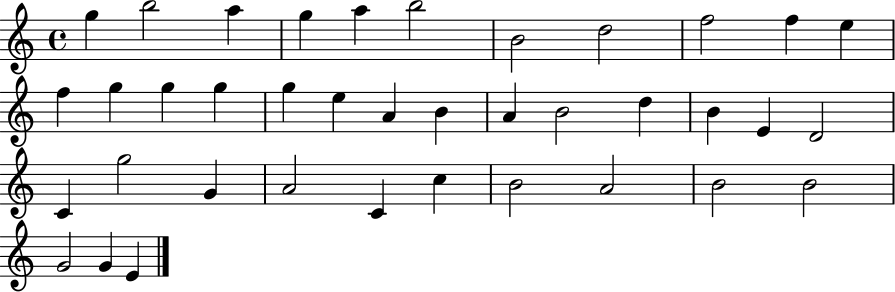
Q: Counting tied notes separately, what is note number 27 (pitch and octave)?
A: G5